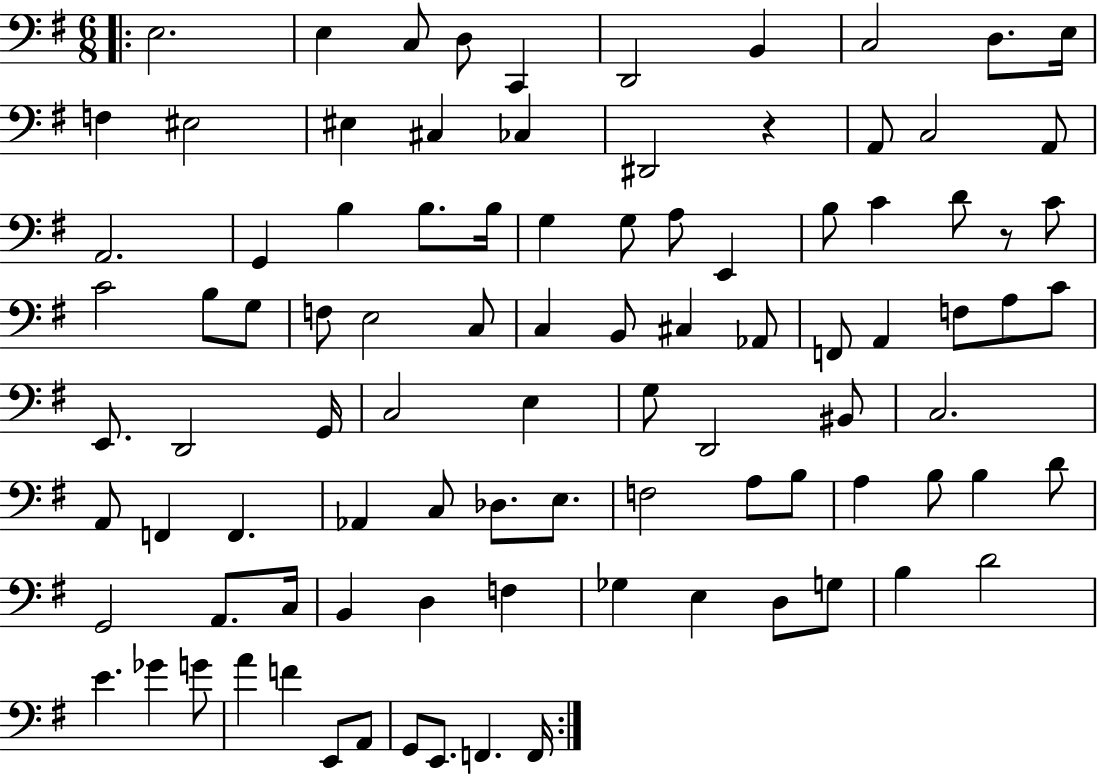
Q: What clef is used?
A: bass